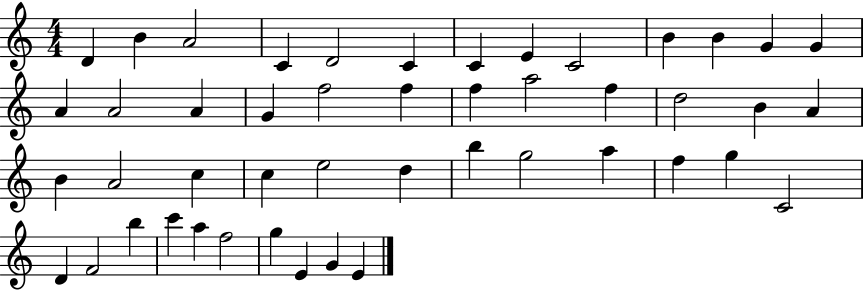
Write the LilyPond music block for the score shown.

{
  \clef treble
  \numericTimeSignature
  \time 4/4
  \key c \major
  d'4 b'4 a'2 | c'4 d'2 c'4 | c'4 e'4 c'2 | b'4 b'4 g'4 g'4 | \break a'4 a'2 a'4 | g'4 f''2 f''4 | f''4 a''2 f''4 | d''2 b'4 a'4 | \break b'4 a'2 c''4 | c''4 e''2 d''4 | b''4 g''2 a''4 | f''4 g''4 c'2 | \break d'4 f'2 b''4 | c'''4 a''4 f''2 | g''4 e'4 g'4 e'4 | \bar "|."
}